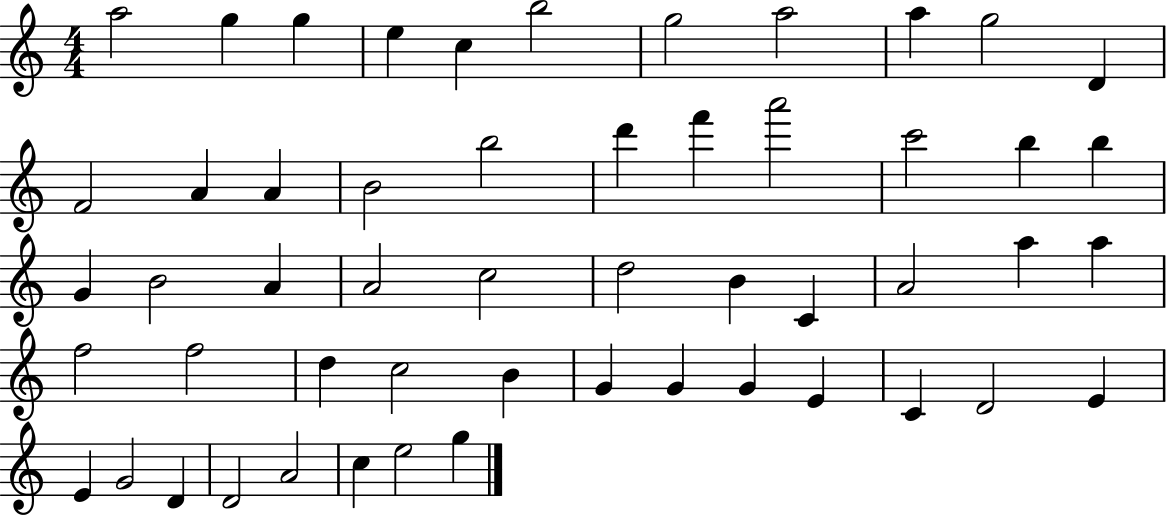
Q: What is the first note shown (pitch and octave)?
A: A5